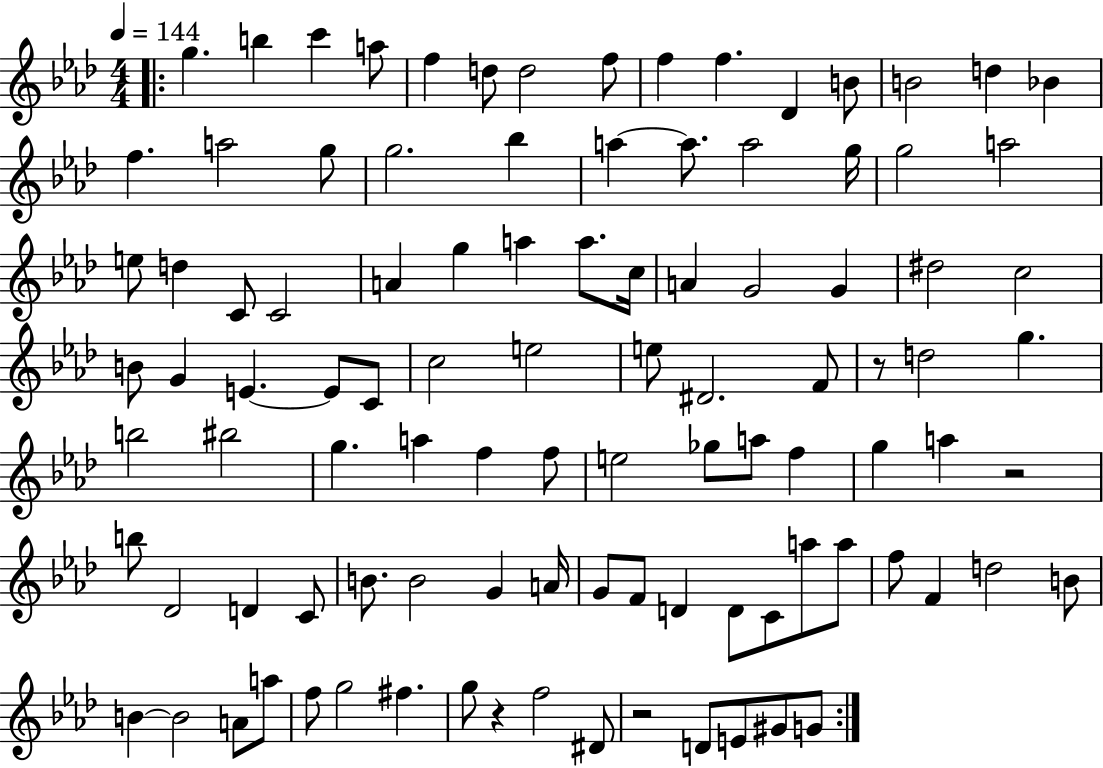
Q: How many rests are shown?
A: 4